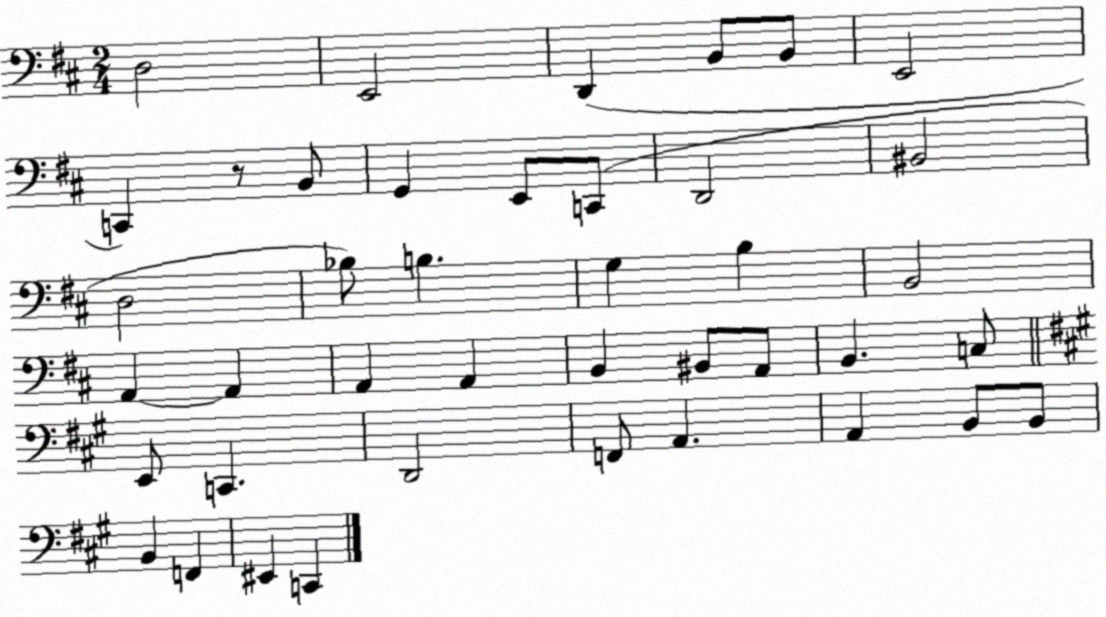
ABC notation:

X:1
T:
M:2/4
L:1/8
K:D clef=bass
D,4 | E,,4 | (D,,2 B,, B,, | E,,4 |
=C,,2) z B,, | G,,2 E,, (=C,, | D,,4 | ^B,,4 |
D,4 | _B,) =B,3 | G,2 B,2 | B,,4 |
A,,2- A,,2 | A,,2 A,,2 | B,,2 ^B,, A,, | B,,3 =C, ||
K:A clef=bass
E,, =C,,3 | D,,4 | =F,, A,,3 | A,,2 B,, B,, |
B,,2 =F,,2 | ^E,,2 =C,,2 |]